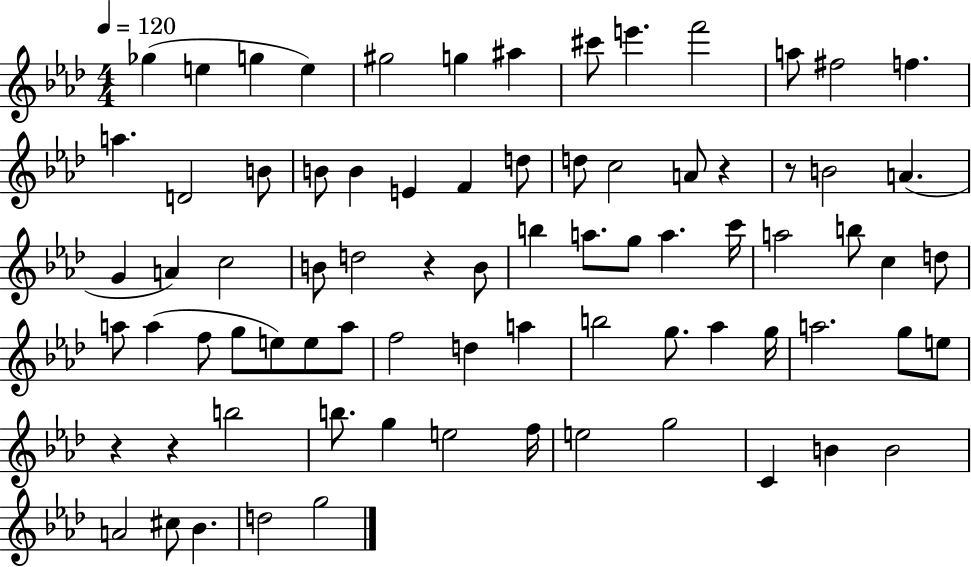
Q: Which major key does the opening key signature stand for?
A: Ab major